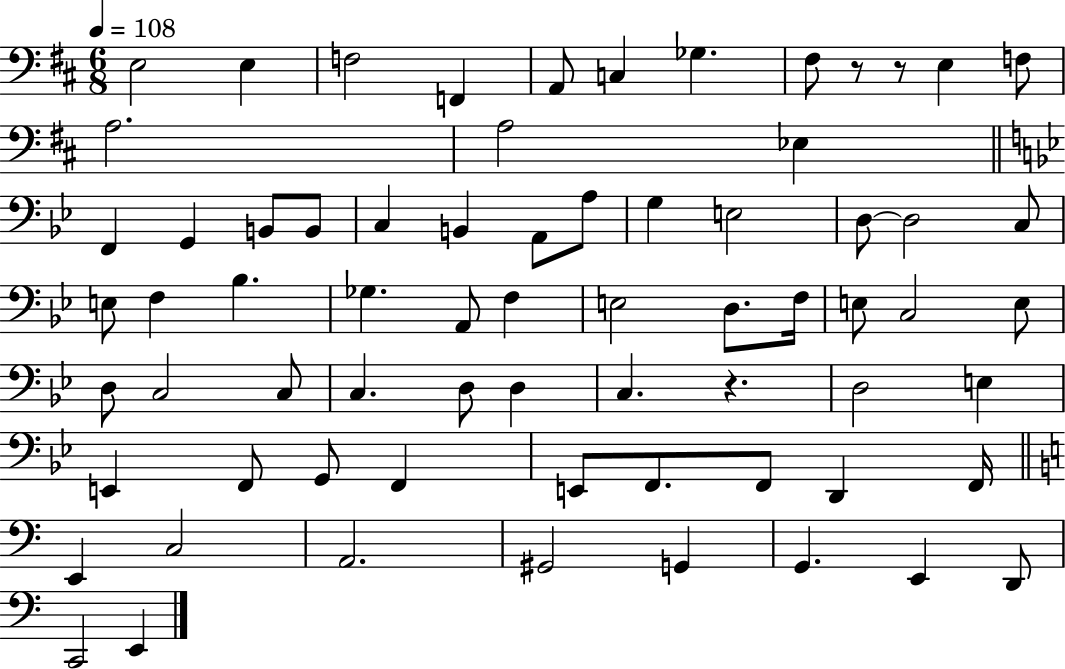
E3/h E3/q F3/h F2/q A2/e C3/q Gb3/q. F#3/e R/e R/e E3/q F3/e A3/h. A3/h Eb3/q F2/q G2/q B2/e B2/e C3/q B2/q A2/e A3/e G3/q E3/h D3/e D3/h C3/e E3/e F3/q Bb3/q. Gb3/q. A2/e F3/q E3/h D3/e. F3/s E3/e C3/h E3/e D3/e C3/h C3/e C3/q. D3/e D3/q C3/q. R/q. D3/h E3/q E2/q F2/e G2/e F2/q E2/e F2/e. F2/e D2/q F2/s E2/q C3/h A2/h. G#2/h G2/q G2/q. E2/q D2/e C2/h E2/q